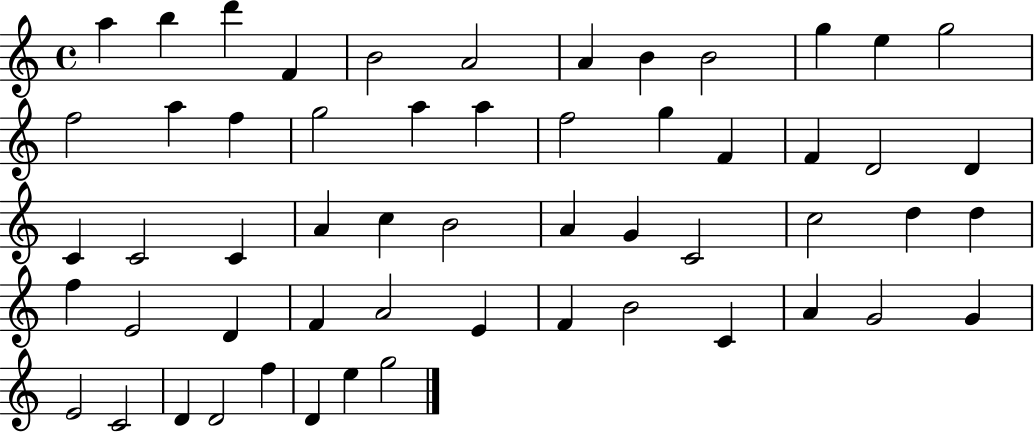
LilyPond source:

{
  \clef treble
  \time 4/4
  \defaultTimeSignature
  \key c \major
  a''4 b''4 d'''4 f'4 | b'2 a'2 | a'4 b'4 b'2 | g''4 e''4 g''2 | \break f''2 a''4 f''4 | g''2 a''4 a''4 | f''2 g''4 f'4 | f'4 d'2 d'4 | \break c'4 c'2 c'4 | a'4 c''4 b'2 | a'4 g'4 c'2 | c''2 d''4 d''4 | \break f''4 e'2 d'4 | f'4 a'2 e'4 | f'4 b'2 c'4 | a'4 g'2 g'4 | \break e'2 c'2 | d'4 d'2 f''4 | d'4 e''4 g''2 | \bar "|."
}